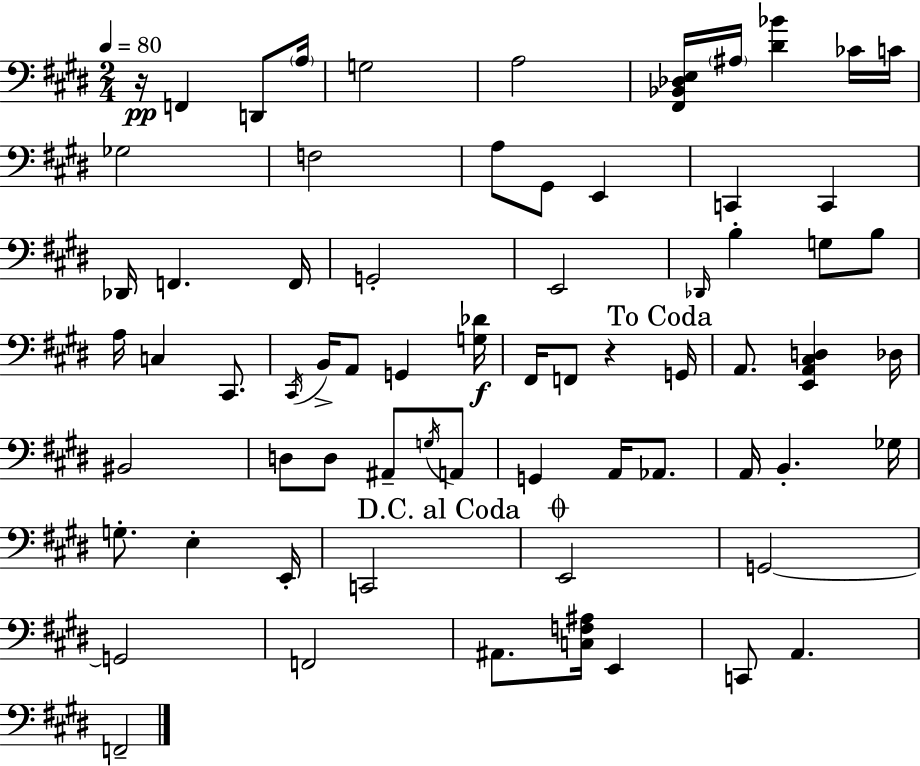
X:1
T:
M:2/4
L:1/8
Q:1/4=80
K:E clef=bass
!pp!z/2 =F,,2 =D,, A,/2 | =G,4 | A,4 | [F,,_B,,_D,E,]/2 ^A,/2 [^D_B]2 _C/2 =C/2 |
_G,4 | =F,4 | A, G,, E,,2 | =C,,2 =C,,2 |
_D,,/2 =F,,3 =F,,/2 | .=G,,4 | E,,4 | {_D,,/2} .B,2 =G, B, |
A,/2 =C,2 ^C,,3/2 | {/C,,/2} !accent!B,,/2 A,, =G,,2 !f![=G,_D]/2 | F,,/2 =F,, z2 =G,,/2 "^To Coda"| A,,3/2 [E,,A,,C,=D,]2 _D,/2 |
^B,,4 | =D, =D, !tenuto!^A,, {/=G,/2} =A,, | =G,,2 A,,/2 _A,,3/2 | A,,/2 .B,,3 _G,/2 |
.=G,3/2 .E,2 .E,,/2 | =C,,4 "^D.C. al Coda"| !coda!E,,4 | =G,,4- |
=G,,4 | =F,,4 | ^A,,3/2 [=C,=F,^A,]/2 E,,2 | =C,, A,,3 |
!tenuto!=F,,4 |]